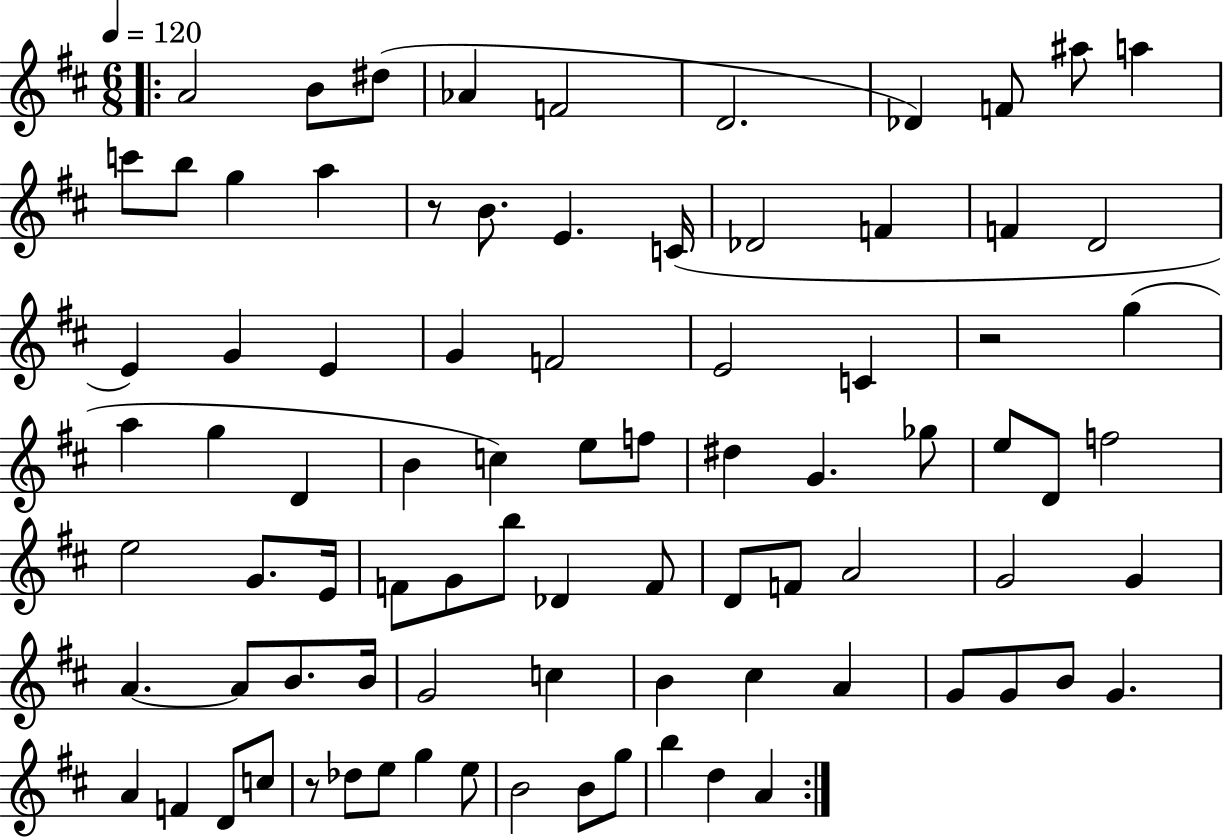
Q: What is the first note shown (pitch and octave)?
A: A4